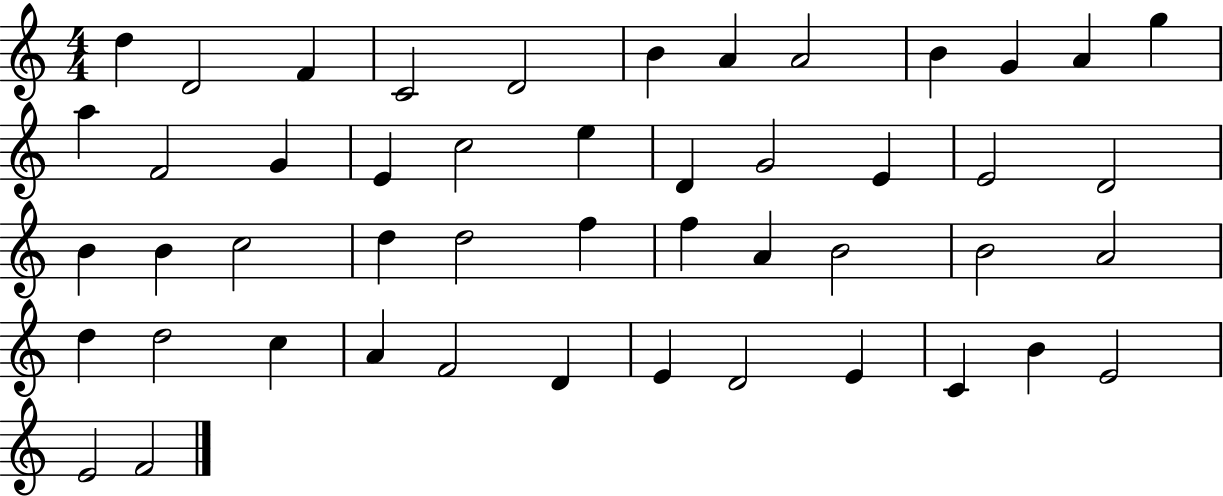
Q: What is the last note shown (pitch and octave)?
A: F4